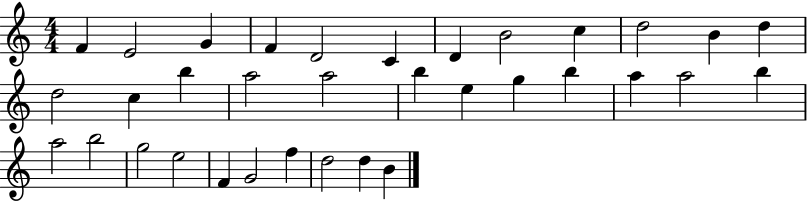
X:1
T:
M:4/4
L:1/8
K:C
F2 E4 G2 | F2 D4 C2 | D2 B4 c2 | d4 B2 d2 |
d4 c2 b2 | a4 a4 | b2 e2 g2 b2 | a2 a4 b2 |
a4 b4 | g4 e4 | F2 G4 f2 | d4 d2 B2 |]